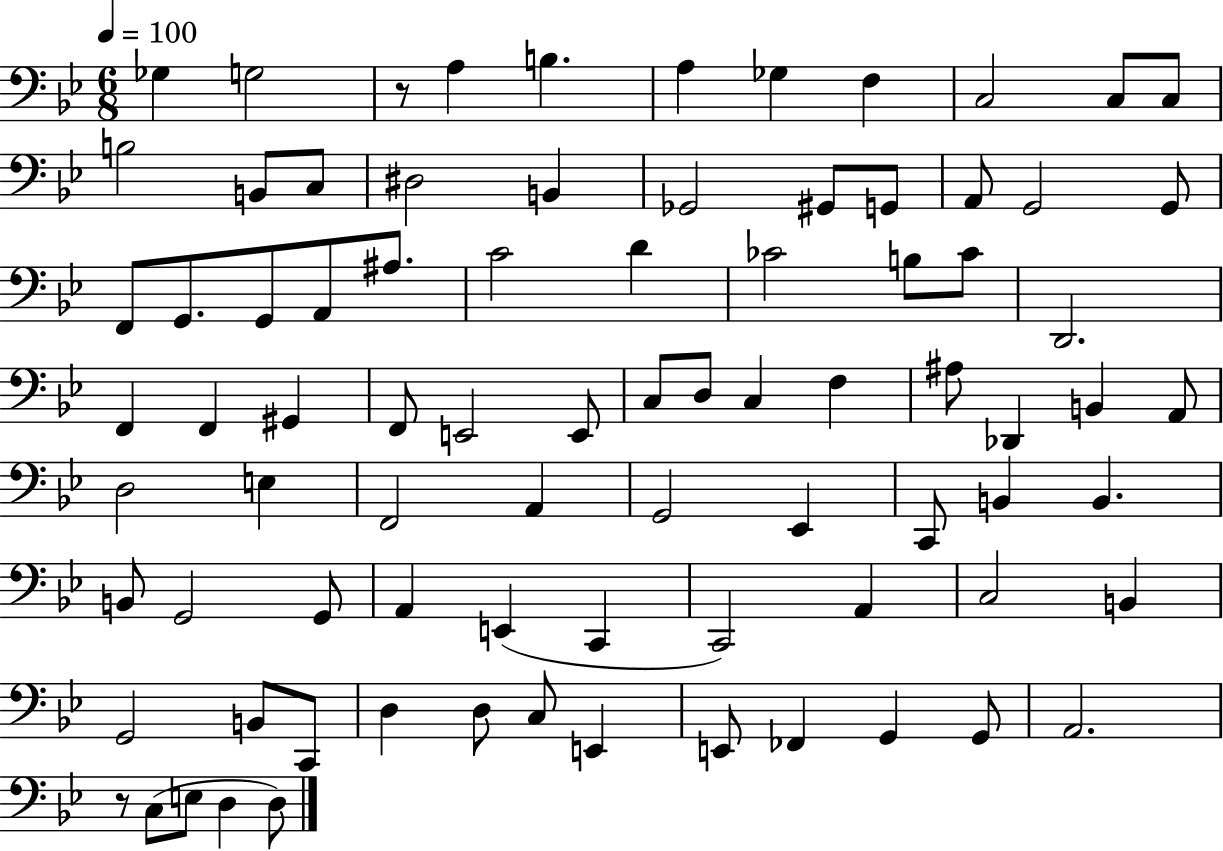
Gb3/q G3/h R/e A3/q B3/q. A3/q Gb3/q F3/q C3/h C3/e C3/e B3/h B2/e C3/e D#3/h B2/q Gb2/h G#2/e G2/e A2/e G2/h G2/e F2/e G2/e. G2/e A2/e A#3/e. C4/h D4/q Cb4/h B3/e Cb4/e D2/h. F2/q F2/q G#2/q F2/e E2/h E2/e C3/e D3/e C3/q F3/q A#3/e Db2/q B2/q A2/e D3/h E3/q F2/h A2/q G2/h Eb2/q C2/e B2/q B2/q. B2/e G2/h G2/e A2/q E2/q C2/q C2/h A2/q C3/h B2/q G2/h B2/e C2/e D3/q D3/e C3/e E2/q E2/e Fb2/q G2/q G2/e A2/h. R/e C3/e E3/e D3/q D3/e